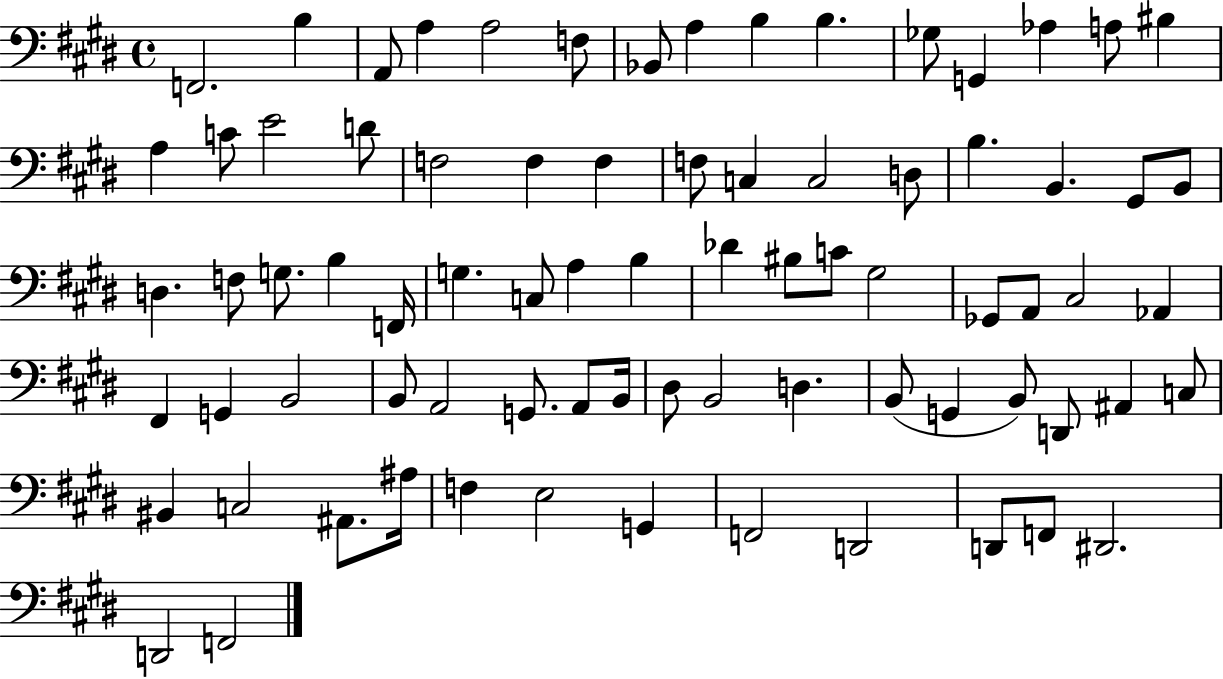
X:1
T:
M:C
L:1/8
K:E clef=bass
=F,,6 B,2 | A,, A,2 A,4 =F, | _B,, A,2 =B,2 =B,3 | _G, =G,,2 _A,2 =A, ^B,2 |
A,2 =C E4 =D | =F,4 =F,2 =F,2 | =F, =C,2 =C,4 =D, | B,3 B,,3 G,, B,, |
=D,3 =F, =G,3/2 B,2 =F,,/2 | =G,3 =C, A,2 B,2 | _D2 ^B, =C G,4 | _G,, A,, C,4 _A,,2 |
F,,2 =G,,2 B,,4 | B,, A,,4 =G,,3/2 A,, B,,/2 | D, B,,4 =D,3 | (B,, =G,,2 B,,) =D,, ^A,,2 =C, |
^B,,2 =C,4 ^A,,3/2 ^A,/2 | =F,2 E,4 =G,,2 | =F,,4 =D,,4 | =D,, =F,, ^D,,6 |
=D,,4 =F,,4 |]